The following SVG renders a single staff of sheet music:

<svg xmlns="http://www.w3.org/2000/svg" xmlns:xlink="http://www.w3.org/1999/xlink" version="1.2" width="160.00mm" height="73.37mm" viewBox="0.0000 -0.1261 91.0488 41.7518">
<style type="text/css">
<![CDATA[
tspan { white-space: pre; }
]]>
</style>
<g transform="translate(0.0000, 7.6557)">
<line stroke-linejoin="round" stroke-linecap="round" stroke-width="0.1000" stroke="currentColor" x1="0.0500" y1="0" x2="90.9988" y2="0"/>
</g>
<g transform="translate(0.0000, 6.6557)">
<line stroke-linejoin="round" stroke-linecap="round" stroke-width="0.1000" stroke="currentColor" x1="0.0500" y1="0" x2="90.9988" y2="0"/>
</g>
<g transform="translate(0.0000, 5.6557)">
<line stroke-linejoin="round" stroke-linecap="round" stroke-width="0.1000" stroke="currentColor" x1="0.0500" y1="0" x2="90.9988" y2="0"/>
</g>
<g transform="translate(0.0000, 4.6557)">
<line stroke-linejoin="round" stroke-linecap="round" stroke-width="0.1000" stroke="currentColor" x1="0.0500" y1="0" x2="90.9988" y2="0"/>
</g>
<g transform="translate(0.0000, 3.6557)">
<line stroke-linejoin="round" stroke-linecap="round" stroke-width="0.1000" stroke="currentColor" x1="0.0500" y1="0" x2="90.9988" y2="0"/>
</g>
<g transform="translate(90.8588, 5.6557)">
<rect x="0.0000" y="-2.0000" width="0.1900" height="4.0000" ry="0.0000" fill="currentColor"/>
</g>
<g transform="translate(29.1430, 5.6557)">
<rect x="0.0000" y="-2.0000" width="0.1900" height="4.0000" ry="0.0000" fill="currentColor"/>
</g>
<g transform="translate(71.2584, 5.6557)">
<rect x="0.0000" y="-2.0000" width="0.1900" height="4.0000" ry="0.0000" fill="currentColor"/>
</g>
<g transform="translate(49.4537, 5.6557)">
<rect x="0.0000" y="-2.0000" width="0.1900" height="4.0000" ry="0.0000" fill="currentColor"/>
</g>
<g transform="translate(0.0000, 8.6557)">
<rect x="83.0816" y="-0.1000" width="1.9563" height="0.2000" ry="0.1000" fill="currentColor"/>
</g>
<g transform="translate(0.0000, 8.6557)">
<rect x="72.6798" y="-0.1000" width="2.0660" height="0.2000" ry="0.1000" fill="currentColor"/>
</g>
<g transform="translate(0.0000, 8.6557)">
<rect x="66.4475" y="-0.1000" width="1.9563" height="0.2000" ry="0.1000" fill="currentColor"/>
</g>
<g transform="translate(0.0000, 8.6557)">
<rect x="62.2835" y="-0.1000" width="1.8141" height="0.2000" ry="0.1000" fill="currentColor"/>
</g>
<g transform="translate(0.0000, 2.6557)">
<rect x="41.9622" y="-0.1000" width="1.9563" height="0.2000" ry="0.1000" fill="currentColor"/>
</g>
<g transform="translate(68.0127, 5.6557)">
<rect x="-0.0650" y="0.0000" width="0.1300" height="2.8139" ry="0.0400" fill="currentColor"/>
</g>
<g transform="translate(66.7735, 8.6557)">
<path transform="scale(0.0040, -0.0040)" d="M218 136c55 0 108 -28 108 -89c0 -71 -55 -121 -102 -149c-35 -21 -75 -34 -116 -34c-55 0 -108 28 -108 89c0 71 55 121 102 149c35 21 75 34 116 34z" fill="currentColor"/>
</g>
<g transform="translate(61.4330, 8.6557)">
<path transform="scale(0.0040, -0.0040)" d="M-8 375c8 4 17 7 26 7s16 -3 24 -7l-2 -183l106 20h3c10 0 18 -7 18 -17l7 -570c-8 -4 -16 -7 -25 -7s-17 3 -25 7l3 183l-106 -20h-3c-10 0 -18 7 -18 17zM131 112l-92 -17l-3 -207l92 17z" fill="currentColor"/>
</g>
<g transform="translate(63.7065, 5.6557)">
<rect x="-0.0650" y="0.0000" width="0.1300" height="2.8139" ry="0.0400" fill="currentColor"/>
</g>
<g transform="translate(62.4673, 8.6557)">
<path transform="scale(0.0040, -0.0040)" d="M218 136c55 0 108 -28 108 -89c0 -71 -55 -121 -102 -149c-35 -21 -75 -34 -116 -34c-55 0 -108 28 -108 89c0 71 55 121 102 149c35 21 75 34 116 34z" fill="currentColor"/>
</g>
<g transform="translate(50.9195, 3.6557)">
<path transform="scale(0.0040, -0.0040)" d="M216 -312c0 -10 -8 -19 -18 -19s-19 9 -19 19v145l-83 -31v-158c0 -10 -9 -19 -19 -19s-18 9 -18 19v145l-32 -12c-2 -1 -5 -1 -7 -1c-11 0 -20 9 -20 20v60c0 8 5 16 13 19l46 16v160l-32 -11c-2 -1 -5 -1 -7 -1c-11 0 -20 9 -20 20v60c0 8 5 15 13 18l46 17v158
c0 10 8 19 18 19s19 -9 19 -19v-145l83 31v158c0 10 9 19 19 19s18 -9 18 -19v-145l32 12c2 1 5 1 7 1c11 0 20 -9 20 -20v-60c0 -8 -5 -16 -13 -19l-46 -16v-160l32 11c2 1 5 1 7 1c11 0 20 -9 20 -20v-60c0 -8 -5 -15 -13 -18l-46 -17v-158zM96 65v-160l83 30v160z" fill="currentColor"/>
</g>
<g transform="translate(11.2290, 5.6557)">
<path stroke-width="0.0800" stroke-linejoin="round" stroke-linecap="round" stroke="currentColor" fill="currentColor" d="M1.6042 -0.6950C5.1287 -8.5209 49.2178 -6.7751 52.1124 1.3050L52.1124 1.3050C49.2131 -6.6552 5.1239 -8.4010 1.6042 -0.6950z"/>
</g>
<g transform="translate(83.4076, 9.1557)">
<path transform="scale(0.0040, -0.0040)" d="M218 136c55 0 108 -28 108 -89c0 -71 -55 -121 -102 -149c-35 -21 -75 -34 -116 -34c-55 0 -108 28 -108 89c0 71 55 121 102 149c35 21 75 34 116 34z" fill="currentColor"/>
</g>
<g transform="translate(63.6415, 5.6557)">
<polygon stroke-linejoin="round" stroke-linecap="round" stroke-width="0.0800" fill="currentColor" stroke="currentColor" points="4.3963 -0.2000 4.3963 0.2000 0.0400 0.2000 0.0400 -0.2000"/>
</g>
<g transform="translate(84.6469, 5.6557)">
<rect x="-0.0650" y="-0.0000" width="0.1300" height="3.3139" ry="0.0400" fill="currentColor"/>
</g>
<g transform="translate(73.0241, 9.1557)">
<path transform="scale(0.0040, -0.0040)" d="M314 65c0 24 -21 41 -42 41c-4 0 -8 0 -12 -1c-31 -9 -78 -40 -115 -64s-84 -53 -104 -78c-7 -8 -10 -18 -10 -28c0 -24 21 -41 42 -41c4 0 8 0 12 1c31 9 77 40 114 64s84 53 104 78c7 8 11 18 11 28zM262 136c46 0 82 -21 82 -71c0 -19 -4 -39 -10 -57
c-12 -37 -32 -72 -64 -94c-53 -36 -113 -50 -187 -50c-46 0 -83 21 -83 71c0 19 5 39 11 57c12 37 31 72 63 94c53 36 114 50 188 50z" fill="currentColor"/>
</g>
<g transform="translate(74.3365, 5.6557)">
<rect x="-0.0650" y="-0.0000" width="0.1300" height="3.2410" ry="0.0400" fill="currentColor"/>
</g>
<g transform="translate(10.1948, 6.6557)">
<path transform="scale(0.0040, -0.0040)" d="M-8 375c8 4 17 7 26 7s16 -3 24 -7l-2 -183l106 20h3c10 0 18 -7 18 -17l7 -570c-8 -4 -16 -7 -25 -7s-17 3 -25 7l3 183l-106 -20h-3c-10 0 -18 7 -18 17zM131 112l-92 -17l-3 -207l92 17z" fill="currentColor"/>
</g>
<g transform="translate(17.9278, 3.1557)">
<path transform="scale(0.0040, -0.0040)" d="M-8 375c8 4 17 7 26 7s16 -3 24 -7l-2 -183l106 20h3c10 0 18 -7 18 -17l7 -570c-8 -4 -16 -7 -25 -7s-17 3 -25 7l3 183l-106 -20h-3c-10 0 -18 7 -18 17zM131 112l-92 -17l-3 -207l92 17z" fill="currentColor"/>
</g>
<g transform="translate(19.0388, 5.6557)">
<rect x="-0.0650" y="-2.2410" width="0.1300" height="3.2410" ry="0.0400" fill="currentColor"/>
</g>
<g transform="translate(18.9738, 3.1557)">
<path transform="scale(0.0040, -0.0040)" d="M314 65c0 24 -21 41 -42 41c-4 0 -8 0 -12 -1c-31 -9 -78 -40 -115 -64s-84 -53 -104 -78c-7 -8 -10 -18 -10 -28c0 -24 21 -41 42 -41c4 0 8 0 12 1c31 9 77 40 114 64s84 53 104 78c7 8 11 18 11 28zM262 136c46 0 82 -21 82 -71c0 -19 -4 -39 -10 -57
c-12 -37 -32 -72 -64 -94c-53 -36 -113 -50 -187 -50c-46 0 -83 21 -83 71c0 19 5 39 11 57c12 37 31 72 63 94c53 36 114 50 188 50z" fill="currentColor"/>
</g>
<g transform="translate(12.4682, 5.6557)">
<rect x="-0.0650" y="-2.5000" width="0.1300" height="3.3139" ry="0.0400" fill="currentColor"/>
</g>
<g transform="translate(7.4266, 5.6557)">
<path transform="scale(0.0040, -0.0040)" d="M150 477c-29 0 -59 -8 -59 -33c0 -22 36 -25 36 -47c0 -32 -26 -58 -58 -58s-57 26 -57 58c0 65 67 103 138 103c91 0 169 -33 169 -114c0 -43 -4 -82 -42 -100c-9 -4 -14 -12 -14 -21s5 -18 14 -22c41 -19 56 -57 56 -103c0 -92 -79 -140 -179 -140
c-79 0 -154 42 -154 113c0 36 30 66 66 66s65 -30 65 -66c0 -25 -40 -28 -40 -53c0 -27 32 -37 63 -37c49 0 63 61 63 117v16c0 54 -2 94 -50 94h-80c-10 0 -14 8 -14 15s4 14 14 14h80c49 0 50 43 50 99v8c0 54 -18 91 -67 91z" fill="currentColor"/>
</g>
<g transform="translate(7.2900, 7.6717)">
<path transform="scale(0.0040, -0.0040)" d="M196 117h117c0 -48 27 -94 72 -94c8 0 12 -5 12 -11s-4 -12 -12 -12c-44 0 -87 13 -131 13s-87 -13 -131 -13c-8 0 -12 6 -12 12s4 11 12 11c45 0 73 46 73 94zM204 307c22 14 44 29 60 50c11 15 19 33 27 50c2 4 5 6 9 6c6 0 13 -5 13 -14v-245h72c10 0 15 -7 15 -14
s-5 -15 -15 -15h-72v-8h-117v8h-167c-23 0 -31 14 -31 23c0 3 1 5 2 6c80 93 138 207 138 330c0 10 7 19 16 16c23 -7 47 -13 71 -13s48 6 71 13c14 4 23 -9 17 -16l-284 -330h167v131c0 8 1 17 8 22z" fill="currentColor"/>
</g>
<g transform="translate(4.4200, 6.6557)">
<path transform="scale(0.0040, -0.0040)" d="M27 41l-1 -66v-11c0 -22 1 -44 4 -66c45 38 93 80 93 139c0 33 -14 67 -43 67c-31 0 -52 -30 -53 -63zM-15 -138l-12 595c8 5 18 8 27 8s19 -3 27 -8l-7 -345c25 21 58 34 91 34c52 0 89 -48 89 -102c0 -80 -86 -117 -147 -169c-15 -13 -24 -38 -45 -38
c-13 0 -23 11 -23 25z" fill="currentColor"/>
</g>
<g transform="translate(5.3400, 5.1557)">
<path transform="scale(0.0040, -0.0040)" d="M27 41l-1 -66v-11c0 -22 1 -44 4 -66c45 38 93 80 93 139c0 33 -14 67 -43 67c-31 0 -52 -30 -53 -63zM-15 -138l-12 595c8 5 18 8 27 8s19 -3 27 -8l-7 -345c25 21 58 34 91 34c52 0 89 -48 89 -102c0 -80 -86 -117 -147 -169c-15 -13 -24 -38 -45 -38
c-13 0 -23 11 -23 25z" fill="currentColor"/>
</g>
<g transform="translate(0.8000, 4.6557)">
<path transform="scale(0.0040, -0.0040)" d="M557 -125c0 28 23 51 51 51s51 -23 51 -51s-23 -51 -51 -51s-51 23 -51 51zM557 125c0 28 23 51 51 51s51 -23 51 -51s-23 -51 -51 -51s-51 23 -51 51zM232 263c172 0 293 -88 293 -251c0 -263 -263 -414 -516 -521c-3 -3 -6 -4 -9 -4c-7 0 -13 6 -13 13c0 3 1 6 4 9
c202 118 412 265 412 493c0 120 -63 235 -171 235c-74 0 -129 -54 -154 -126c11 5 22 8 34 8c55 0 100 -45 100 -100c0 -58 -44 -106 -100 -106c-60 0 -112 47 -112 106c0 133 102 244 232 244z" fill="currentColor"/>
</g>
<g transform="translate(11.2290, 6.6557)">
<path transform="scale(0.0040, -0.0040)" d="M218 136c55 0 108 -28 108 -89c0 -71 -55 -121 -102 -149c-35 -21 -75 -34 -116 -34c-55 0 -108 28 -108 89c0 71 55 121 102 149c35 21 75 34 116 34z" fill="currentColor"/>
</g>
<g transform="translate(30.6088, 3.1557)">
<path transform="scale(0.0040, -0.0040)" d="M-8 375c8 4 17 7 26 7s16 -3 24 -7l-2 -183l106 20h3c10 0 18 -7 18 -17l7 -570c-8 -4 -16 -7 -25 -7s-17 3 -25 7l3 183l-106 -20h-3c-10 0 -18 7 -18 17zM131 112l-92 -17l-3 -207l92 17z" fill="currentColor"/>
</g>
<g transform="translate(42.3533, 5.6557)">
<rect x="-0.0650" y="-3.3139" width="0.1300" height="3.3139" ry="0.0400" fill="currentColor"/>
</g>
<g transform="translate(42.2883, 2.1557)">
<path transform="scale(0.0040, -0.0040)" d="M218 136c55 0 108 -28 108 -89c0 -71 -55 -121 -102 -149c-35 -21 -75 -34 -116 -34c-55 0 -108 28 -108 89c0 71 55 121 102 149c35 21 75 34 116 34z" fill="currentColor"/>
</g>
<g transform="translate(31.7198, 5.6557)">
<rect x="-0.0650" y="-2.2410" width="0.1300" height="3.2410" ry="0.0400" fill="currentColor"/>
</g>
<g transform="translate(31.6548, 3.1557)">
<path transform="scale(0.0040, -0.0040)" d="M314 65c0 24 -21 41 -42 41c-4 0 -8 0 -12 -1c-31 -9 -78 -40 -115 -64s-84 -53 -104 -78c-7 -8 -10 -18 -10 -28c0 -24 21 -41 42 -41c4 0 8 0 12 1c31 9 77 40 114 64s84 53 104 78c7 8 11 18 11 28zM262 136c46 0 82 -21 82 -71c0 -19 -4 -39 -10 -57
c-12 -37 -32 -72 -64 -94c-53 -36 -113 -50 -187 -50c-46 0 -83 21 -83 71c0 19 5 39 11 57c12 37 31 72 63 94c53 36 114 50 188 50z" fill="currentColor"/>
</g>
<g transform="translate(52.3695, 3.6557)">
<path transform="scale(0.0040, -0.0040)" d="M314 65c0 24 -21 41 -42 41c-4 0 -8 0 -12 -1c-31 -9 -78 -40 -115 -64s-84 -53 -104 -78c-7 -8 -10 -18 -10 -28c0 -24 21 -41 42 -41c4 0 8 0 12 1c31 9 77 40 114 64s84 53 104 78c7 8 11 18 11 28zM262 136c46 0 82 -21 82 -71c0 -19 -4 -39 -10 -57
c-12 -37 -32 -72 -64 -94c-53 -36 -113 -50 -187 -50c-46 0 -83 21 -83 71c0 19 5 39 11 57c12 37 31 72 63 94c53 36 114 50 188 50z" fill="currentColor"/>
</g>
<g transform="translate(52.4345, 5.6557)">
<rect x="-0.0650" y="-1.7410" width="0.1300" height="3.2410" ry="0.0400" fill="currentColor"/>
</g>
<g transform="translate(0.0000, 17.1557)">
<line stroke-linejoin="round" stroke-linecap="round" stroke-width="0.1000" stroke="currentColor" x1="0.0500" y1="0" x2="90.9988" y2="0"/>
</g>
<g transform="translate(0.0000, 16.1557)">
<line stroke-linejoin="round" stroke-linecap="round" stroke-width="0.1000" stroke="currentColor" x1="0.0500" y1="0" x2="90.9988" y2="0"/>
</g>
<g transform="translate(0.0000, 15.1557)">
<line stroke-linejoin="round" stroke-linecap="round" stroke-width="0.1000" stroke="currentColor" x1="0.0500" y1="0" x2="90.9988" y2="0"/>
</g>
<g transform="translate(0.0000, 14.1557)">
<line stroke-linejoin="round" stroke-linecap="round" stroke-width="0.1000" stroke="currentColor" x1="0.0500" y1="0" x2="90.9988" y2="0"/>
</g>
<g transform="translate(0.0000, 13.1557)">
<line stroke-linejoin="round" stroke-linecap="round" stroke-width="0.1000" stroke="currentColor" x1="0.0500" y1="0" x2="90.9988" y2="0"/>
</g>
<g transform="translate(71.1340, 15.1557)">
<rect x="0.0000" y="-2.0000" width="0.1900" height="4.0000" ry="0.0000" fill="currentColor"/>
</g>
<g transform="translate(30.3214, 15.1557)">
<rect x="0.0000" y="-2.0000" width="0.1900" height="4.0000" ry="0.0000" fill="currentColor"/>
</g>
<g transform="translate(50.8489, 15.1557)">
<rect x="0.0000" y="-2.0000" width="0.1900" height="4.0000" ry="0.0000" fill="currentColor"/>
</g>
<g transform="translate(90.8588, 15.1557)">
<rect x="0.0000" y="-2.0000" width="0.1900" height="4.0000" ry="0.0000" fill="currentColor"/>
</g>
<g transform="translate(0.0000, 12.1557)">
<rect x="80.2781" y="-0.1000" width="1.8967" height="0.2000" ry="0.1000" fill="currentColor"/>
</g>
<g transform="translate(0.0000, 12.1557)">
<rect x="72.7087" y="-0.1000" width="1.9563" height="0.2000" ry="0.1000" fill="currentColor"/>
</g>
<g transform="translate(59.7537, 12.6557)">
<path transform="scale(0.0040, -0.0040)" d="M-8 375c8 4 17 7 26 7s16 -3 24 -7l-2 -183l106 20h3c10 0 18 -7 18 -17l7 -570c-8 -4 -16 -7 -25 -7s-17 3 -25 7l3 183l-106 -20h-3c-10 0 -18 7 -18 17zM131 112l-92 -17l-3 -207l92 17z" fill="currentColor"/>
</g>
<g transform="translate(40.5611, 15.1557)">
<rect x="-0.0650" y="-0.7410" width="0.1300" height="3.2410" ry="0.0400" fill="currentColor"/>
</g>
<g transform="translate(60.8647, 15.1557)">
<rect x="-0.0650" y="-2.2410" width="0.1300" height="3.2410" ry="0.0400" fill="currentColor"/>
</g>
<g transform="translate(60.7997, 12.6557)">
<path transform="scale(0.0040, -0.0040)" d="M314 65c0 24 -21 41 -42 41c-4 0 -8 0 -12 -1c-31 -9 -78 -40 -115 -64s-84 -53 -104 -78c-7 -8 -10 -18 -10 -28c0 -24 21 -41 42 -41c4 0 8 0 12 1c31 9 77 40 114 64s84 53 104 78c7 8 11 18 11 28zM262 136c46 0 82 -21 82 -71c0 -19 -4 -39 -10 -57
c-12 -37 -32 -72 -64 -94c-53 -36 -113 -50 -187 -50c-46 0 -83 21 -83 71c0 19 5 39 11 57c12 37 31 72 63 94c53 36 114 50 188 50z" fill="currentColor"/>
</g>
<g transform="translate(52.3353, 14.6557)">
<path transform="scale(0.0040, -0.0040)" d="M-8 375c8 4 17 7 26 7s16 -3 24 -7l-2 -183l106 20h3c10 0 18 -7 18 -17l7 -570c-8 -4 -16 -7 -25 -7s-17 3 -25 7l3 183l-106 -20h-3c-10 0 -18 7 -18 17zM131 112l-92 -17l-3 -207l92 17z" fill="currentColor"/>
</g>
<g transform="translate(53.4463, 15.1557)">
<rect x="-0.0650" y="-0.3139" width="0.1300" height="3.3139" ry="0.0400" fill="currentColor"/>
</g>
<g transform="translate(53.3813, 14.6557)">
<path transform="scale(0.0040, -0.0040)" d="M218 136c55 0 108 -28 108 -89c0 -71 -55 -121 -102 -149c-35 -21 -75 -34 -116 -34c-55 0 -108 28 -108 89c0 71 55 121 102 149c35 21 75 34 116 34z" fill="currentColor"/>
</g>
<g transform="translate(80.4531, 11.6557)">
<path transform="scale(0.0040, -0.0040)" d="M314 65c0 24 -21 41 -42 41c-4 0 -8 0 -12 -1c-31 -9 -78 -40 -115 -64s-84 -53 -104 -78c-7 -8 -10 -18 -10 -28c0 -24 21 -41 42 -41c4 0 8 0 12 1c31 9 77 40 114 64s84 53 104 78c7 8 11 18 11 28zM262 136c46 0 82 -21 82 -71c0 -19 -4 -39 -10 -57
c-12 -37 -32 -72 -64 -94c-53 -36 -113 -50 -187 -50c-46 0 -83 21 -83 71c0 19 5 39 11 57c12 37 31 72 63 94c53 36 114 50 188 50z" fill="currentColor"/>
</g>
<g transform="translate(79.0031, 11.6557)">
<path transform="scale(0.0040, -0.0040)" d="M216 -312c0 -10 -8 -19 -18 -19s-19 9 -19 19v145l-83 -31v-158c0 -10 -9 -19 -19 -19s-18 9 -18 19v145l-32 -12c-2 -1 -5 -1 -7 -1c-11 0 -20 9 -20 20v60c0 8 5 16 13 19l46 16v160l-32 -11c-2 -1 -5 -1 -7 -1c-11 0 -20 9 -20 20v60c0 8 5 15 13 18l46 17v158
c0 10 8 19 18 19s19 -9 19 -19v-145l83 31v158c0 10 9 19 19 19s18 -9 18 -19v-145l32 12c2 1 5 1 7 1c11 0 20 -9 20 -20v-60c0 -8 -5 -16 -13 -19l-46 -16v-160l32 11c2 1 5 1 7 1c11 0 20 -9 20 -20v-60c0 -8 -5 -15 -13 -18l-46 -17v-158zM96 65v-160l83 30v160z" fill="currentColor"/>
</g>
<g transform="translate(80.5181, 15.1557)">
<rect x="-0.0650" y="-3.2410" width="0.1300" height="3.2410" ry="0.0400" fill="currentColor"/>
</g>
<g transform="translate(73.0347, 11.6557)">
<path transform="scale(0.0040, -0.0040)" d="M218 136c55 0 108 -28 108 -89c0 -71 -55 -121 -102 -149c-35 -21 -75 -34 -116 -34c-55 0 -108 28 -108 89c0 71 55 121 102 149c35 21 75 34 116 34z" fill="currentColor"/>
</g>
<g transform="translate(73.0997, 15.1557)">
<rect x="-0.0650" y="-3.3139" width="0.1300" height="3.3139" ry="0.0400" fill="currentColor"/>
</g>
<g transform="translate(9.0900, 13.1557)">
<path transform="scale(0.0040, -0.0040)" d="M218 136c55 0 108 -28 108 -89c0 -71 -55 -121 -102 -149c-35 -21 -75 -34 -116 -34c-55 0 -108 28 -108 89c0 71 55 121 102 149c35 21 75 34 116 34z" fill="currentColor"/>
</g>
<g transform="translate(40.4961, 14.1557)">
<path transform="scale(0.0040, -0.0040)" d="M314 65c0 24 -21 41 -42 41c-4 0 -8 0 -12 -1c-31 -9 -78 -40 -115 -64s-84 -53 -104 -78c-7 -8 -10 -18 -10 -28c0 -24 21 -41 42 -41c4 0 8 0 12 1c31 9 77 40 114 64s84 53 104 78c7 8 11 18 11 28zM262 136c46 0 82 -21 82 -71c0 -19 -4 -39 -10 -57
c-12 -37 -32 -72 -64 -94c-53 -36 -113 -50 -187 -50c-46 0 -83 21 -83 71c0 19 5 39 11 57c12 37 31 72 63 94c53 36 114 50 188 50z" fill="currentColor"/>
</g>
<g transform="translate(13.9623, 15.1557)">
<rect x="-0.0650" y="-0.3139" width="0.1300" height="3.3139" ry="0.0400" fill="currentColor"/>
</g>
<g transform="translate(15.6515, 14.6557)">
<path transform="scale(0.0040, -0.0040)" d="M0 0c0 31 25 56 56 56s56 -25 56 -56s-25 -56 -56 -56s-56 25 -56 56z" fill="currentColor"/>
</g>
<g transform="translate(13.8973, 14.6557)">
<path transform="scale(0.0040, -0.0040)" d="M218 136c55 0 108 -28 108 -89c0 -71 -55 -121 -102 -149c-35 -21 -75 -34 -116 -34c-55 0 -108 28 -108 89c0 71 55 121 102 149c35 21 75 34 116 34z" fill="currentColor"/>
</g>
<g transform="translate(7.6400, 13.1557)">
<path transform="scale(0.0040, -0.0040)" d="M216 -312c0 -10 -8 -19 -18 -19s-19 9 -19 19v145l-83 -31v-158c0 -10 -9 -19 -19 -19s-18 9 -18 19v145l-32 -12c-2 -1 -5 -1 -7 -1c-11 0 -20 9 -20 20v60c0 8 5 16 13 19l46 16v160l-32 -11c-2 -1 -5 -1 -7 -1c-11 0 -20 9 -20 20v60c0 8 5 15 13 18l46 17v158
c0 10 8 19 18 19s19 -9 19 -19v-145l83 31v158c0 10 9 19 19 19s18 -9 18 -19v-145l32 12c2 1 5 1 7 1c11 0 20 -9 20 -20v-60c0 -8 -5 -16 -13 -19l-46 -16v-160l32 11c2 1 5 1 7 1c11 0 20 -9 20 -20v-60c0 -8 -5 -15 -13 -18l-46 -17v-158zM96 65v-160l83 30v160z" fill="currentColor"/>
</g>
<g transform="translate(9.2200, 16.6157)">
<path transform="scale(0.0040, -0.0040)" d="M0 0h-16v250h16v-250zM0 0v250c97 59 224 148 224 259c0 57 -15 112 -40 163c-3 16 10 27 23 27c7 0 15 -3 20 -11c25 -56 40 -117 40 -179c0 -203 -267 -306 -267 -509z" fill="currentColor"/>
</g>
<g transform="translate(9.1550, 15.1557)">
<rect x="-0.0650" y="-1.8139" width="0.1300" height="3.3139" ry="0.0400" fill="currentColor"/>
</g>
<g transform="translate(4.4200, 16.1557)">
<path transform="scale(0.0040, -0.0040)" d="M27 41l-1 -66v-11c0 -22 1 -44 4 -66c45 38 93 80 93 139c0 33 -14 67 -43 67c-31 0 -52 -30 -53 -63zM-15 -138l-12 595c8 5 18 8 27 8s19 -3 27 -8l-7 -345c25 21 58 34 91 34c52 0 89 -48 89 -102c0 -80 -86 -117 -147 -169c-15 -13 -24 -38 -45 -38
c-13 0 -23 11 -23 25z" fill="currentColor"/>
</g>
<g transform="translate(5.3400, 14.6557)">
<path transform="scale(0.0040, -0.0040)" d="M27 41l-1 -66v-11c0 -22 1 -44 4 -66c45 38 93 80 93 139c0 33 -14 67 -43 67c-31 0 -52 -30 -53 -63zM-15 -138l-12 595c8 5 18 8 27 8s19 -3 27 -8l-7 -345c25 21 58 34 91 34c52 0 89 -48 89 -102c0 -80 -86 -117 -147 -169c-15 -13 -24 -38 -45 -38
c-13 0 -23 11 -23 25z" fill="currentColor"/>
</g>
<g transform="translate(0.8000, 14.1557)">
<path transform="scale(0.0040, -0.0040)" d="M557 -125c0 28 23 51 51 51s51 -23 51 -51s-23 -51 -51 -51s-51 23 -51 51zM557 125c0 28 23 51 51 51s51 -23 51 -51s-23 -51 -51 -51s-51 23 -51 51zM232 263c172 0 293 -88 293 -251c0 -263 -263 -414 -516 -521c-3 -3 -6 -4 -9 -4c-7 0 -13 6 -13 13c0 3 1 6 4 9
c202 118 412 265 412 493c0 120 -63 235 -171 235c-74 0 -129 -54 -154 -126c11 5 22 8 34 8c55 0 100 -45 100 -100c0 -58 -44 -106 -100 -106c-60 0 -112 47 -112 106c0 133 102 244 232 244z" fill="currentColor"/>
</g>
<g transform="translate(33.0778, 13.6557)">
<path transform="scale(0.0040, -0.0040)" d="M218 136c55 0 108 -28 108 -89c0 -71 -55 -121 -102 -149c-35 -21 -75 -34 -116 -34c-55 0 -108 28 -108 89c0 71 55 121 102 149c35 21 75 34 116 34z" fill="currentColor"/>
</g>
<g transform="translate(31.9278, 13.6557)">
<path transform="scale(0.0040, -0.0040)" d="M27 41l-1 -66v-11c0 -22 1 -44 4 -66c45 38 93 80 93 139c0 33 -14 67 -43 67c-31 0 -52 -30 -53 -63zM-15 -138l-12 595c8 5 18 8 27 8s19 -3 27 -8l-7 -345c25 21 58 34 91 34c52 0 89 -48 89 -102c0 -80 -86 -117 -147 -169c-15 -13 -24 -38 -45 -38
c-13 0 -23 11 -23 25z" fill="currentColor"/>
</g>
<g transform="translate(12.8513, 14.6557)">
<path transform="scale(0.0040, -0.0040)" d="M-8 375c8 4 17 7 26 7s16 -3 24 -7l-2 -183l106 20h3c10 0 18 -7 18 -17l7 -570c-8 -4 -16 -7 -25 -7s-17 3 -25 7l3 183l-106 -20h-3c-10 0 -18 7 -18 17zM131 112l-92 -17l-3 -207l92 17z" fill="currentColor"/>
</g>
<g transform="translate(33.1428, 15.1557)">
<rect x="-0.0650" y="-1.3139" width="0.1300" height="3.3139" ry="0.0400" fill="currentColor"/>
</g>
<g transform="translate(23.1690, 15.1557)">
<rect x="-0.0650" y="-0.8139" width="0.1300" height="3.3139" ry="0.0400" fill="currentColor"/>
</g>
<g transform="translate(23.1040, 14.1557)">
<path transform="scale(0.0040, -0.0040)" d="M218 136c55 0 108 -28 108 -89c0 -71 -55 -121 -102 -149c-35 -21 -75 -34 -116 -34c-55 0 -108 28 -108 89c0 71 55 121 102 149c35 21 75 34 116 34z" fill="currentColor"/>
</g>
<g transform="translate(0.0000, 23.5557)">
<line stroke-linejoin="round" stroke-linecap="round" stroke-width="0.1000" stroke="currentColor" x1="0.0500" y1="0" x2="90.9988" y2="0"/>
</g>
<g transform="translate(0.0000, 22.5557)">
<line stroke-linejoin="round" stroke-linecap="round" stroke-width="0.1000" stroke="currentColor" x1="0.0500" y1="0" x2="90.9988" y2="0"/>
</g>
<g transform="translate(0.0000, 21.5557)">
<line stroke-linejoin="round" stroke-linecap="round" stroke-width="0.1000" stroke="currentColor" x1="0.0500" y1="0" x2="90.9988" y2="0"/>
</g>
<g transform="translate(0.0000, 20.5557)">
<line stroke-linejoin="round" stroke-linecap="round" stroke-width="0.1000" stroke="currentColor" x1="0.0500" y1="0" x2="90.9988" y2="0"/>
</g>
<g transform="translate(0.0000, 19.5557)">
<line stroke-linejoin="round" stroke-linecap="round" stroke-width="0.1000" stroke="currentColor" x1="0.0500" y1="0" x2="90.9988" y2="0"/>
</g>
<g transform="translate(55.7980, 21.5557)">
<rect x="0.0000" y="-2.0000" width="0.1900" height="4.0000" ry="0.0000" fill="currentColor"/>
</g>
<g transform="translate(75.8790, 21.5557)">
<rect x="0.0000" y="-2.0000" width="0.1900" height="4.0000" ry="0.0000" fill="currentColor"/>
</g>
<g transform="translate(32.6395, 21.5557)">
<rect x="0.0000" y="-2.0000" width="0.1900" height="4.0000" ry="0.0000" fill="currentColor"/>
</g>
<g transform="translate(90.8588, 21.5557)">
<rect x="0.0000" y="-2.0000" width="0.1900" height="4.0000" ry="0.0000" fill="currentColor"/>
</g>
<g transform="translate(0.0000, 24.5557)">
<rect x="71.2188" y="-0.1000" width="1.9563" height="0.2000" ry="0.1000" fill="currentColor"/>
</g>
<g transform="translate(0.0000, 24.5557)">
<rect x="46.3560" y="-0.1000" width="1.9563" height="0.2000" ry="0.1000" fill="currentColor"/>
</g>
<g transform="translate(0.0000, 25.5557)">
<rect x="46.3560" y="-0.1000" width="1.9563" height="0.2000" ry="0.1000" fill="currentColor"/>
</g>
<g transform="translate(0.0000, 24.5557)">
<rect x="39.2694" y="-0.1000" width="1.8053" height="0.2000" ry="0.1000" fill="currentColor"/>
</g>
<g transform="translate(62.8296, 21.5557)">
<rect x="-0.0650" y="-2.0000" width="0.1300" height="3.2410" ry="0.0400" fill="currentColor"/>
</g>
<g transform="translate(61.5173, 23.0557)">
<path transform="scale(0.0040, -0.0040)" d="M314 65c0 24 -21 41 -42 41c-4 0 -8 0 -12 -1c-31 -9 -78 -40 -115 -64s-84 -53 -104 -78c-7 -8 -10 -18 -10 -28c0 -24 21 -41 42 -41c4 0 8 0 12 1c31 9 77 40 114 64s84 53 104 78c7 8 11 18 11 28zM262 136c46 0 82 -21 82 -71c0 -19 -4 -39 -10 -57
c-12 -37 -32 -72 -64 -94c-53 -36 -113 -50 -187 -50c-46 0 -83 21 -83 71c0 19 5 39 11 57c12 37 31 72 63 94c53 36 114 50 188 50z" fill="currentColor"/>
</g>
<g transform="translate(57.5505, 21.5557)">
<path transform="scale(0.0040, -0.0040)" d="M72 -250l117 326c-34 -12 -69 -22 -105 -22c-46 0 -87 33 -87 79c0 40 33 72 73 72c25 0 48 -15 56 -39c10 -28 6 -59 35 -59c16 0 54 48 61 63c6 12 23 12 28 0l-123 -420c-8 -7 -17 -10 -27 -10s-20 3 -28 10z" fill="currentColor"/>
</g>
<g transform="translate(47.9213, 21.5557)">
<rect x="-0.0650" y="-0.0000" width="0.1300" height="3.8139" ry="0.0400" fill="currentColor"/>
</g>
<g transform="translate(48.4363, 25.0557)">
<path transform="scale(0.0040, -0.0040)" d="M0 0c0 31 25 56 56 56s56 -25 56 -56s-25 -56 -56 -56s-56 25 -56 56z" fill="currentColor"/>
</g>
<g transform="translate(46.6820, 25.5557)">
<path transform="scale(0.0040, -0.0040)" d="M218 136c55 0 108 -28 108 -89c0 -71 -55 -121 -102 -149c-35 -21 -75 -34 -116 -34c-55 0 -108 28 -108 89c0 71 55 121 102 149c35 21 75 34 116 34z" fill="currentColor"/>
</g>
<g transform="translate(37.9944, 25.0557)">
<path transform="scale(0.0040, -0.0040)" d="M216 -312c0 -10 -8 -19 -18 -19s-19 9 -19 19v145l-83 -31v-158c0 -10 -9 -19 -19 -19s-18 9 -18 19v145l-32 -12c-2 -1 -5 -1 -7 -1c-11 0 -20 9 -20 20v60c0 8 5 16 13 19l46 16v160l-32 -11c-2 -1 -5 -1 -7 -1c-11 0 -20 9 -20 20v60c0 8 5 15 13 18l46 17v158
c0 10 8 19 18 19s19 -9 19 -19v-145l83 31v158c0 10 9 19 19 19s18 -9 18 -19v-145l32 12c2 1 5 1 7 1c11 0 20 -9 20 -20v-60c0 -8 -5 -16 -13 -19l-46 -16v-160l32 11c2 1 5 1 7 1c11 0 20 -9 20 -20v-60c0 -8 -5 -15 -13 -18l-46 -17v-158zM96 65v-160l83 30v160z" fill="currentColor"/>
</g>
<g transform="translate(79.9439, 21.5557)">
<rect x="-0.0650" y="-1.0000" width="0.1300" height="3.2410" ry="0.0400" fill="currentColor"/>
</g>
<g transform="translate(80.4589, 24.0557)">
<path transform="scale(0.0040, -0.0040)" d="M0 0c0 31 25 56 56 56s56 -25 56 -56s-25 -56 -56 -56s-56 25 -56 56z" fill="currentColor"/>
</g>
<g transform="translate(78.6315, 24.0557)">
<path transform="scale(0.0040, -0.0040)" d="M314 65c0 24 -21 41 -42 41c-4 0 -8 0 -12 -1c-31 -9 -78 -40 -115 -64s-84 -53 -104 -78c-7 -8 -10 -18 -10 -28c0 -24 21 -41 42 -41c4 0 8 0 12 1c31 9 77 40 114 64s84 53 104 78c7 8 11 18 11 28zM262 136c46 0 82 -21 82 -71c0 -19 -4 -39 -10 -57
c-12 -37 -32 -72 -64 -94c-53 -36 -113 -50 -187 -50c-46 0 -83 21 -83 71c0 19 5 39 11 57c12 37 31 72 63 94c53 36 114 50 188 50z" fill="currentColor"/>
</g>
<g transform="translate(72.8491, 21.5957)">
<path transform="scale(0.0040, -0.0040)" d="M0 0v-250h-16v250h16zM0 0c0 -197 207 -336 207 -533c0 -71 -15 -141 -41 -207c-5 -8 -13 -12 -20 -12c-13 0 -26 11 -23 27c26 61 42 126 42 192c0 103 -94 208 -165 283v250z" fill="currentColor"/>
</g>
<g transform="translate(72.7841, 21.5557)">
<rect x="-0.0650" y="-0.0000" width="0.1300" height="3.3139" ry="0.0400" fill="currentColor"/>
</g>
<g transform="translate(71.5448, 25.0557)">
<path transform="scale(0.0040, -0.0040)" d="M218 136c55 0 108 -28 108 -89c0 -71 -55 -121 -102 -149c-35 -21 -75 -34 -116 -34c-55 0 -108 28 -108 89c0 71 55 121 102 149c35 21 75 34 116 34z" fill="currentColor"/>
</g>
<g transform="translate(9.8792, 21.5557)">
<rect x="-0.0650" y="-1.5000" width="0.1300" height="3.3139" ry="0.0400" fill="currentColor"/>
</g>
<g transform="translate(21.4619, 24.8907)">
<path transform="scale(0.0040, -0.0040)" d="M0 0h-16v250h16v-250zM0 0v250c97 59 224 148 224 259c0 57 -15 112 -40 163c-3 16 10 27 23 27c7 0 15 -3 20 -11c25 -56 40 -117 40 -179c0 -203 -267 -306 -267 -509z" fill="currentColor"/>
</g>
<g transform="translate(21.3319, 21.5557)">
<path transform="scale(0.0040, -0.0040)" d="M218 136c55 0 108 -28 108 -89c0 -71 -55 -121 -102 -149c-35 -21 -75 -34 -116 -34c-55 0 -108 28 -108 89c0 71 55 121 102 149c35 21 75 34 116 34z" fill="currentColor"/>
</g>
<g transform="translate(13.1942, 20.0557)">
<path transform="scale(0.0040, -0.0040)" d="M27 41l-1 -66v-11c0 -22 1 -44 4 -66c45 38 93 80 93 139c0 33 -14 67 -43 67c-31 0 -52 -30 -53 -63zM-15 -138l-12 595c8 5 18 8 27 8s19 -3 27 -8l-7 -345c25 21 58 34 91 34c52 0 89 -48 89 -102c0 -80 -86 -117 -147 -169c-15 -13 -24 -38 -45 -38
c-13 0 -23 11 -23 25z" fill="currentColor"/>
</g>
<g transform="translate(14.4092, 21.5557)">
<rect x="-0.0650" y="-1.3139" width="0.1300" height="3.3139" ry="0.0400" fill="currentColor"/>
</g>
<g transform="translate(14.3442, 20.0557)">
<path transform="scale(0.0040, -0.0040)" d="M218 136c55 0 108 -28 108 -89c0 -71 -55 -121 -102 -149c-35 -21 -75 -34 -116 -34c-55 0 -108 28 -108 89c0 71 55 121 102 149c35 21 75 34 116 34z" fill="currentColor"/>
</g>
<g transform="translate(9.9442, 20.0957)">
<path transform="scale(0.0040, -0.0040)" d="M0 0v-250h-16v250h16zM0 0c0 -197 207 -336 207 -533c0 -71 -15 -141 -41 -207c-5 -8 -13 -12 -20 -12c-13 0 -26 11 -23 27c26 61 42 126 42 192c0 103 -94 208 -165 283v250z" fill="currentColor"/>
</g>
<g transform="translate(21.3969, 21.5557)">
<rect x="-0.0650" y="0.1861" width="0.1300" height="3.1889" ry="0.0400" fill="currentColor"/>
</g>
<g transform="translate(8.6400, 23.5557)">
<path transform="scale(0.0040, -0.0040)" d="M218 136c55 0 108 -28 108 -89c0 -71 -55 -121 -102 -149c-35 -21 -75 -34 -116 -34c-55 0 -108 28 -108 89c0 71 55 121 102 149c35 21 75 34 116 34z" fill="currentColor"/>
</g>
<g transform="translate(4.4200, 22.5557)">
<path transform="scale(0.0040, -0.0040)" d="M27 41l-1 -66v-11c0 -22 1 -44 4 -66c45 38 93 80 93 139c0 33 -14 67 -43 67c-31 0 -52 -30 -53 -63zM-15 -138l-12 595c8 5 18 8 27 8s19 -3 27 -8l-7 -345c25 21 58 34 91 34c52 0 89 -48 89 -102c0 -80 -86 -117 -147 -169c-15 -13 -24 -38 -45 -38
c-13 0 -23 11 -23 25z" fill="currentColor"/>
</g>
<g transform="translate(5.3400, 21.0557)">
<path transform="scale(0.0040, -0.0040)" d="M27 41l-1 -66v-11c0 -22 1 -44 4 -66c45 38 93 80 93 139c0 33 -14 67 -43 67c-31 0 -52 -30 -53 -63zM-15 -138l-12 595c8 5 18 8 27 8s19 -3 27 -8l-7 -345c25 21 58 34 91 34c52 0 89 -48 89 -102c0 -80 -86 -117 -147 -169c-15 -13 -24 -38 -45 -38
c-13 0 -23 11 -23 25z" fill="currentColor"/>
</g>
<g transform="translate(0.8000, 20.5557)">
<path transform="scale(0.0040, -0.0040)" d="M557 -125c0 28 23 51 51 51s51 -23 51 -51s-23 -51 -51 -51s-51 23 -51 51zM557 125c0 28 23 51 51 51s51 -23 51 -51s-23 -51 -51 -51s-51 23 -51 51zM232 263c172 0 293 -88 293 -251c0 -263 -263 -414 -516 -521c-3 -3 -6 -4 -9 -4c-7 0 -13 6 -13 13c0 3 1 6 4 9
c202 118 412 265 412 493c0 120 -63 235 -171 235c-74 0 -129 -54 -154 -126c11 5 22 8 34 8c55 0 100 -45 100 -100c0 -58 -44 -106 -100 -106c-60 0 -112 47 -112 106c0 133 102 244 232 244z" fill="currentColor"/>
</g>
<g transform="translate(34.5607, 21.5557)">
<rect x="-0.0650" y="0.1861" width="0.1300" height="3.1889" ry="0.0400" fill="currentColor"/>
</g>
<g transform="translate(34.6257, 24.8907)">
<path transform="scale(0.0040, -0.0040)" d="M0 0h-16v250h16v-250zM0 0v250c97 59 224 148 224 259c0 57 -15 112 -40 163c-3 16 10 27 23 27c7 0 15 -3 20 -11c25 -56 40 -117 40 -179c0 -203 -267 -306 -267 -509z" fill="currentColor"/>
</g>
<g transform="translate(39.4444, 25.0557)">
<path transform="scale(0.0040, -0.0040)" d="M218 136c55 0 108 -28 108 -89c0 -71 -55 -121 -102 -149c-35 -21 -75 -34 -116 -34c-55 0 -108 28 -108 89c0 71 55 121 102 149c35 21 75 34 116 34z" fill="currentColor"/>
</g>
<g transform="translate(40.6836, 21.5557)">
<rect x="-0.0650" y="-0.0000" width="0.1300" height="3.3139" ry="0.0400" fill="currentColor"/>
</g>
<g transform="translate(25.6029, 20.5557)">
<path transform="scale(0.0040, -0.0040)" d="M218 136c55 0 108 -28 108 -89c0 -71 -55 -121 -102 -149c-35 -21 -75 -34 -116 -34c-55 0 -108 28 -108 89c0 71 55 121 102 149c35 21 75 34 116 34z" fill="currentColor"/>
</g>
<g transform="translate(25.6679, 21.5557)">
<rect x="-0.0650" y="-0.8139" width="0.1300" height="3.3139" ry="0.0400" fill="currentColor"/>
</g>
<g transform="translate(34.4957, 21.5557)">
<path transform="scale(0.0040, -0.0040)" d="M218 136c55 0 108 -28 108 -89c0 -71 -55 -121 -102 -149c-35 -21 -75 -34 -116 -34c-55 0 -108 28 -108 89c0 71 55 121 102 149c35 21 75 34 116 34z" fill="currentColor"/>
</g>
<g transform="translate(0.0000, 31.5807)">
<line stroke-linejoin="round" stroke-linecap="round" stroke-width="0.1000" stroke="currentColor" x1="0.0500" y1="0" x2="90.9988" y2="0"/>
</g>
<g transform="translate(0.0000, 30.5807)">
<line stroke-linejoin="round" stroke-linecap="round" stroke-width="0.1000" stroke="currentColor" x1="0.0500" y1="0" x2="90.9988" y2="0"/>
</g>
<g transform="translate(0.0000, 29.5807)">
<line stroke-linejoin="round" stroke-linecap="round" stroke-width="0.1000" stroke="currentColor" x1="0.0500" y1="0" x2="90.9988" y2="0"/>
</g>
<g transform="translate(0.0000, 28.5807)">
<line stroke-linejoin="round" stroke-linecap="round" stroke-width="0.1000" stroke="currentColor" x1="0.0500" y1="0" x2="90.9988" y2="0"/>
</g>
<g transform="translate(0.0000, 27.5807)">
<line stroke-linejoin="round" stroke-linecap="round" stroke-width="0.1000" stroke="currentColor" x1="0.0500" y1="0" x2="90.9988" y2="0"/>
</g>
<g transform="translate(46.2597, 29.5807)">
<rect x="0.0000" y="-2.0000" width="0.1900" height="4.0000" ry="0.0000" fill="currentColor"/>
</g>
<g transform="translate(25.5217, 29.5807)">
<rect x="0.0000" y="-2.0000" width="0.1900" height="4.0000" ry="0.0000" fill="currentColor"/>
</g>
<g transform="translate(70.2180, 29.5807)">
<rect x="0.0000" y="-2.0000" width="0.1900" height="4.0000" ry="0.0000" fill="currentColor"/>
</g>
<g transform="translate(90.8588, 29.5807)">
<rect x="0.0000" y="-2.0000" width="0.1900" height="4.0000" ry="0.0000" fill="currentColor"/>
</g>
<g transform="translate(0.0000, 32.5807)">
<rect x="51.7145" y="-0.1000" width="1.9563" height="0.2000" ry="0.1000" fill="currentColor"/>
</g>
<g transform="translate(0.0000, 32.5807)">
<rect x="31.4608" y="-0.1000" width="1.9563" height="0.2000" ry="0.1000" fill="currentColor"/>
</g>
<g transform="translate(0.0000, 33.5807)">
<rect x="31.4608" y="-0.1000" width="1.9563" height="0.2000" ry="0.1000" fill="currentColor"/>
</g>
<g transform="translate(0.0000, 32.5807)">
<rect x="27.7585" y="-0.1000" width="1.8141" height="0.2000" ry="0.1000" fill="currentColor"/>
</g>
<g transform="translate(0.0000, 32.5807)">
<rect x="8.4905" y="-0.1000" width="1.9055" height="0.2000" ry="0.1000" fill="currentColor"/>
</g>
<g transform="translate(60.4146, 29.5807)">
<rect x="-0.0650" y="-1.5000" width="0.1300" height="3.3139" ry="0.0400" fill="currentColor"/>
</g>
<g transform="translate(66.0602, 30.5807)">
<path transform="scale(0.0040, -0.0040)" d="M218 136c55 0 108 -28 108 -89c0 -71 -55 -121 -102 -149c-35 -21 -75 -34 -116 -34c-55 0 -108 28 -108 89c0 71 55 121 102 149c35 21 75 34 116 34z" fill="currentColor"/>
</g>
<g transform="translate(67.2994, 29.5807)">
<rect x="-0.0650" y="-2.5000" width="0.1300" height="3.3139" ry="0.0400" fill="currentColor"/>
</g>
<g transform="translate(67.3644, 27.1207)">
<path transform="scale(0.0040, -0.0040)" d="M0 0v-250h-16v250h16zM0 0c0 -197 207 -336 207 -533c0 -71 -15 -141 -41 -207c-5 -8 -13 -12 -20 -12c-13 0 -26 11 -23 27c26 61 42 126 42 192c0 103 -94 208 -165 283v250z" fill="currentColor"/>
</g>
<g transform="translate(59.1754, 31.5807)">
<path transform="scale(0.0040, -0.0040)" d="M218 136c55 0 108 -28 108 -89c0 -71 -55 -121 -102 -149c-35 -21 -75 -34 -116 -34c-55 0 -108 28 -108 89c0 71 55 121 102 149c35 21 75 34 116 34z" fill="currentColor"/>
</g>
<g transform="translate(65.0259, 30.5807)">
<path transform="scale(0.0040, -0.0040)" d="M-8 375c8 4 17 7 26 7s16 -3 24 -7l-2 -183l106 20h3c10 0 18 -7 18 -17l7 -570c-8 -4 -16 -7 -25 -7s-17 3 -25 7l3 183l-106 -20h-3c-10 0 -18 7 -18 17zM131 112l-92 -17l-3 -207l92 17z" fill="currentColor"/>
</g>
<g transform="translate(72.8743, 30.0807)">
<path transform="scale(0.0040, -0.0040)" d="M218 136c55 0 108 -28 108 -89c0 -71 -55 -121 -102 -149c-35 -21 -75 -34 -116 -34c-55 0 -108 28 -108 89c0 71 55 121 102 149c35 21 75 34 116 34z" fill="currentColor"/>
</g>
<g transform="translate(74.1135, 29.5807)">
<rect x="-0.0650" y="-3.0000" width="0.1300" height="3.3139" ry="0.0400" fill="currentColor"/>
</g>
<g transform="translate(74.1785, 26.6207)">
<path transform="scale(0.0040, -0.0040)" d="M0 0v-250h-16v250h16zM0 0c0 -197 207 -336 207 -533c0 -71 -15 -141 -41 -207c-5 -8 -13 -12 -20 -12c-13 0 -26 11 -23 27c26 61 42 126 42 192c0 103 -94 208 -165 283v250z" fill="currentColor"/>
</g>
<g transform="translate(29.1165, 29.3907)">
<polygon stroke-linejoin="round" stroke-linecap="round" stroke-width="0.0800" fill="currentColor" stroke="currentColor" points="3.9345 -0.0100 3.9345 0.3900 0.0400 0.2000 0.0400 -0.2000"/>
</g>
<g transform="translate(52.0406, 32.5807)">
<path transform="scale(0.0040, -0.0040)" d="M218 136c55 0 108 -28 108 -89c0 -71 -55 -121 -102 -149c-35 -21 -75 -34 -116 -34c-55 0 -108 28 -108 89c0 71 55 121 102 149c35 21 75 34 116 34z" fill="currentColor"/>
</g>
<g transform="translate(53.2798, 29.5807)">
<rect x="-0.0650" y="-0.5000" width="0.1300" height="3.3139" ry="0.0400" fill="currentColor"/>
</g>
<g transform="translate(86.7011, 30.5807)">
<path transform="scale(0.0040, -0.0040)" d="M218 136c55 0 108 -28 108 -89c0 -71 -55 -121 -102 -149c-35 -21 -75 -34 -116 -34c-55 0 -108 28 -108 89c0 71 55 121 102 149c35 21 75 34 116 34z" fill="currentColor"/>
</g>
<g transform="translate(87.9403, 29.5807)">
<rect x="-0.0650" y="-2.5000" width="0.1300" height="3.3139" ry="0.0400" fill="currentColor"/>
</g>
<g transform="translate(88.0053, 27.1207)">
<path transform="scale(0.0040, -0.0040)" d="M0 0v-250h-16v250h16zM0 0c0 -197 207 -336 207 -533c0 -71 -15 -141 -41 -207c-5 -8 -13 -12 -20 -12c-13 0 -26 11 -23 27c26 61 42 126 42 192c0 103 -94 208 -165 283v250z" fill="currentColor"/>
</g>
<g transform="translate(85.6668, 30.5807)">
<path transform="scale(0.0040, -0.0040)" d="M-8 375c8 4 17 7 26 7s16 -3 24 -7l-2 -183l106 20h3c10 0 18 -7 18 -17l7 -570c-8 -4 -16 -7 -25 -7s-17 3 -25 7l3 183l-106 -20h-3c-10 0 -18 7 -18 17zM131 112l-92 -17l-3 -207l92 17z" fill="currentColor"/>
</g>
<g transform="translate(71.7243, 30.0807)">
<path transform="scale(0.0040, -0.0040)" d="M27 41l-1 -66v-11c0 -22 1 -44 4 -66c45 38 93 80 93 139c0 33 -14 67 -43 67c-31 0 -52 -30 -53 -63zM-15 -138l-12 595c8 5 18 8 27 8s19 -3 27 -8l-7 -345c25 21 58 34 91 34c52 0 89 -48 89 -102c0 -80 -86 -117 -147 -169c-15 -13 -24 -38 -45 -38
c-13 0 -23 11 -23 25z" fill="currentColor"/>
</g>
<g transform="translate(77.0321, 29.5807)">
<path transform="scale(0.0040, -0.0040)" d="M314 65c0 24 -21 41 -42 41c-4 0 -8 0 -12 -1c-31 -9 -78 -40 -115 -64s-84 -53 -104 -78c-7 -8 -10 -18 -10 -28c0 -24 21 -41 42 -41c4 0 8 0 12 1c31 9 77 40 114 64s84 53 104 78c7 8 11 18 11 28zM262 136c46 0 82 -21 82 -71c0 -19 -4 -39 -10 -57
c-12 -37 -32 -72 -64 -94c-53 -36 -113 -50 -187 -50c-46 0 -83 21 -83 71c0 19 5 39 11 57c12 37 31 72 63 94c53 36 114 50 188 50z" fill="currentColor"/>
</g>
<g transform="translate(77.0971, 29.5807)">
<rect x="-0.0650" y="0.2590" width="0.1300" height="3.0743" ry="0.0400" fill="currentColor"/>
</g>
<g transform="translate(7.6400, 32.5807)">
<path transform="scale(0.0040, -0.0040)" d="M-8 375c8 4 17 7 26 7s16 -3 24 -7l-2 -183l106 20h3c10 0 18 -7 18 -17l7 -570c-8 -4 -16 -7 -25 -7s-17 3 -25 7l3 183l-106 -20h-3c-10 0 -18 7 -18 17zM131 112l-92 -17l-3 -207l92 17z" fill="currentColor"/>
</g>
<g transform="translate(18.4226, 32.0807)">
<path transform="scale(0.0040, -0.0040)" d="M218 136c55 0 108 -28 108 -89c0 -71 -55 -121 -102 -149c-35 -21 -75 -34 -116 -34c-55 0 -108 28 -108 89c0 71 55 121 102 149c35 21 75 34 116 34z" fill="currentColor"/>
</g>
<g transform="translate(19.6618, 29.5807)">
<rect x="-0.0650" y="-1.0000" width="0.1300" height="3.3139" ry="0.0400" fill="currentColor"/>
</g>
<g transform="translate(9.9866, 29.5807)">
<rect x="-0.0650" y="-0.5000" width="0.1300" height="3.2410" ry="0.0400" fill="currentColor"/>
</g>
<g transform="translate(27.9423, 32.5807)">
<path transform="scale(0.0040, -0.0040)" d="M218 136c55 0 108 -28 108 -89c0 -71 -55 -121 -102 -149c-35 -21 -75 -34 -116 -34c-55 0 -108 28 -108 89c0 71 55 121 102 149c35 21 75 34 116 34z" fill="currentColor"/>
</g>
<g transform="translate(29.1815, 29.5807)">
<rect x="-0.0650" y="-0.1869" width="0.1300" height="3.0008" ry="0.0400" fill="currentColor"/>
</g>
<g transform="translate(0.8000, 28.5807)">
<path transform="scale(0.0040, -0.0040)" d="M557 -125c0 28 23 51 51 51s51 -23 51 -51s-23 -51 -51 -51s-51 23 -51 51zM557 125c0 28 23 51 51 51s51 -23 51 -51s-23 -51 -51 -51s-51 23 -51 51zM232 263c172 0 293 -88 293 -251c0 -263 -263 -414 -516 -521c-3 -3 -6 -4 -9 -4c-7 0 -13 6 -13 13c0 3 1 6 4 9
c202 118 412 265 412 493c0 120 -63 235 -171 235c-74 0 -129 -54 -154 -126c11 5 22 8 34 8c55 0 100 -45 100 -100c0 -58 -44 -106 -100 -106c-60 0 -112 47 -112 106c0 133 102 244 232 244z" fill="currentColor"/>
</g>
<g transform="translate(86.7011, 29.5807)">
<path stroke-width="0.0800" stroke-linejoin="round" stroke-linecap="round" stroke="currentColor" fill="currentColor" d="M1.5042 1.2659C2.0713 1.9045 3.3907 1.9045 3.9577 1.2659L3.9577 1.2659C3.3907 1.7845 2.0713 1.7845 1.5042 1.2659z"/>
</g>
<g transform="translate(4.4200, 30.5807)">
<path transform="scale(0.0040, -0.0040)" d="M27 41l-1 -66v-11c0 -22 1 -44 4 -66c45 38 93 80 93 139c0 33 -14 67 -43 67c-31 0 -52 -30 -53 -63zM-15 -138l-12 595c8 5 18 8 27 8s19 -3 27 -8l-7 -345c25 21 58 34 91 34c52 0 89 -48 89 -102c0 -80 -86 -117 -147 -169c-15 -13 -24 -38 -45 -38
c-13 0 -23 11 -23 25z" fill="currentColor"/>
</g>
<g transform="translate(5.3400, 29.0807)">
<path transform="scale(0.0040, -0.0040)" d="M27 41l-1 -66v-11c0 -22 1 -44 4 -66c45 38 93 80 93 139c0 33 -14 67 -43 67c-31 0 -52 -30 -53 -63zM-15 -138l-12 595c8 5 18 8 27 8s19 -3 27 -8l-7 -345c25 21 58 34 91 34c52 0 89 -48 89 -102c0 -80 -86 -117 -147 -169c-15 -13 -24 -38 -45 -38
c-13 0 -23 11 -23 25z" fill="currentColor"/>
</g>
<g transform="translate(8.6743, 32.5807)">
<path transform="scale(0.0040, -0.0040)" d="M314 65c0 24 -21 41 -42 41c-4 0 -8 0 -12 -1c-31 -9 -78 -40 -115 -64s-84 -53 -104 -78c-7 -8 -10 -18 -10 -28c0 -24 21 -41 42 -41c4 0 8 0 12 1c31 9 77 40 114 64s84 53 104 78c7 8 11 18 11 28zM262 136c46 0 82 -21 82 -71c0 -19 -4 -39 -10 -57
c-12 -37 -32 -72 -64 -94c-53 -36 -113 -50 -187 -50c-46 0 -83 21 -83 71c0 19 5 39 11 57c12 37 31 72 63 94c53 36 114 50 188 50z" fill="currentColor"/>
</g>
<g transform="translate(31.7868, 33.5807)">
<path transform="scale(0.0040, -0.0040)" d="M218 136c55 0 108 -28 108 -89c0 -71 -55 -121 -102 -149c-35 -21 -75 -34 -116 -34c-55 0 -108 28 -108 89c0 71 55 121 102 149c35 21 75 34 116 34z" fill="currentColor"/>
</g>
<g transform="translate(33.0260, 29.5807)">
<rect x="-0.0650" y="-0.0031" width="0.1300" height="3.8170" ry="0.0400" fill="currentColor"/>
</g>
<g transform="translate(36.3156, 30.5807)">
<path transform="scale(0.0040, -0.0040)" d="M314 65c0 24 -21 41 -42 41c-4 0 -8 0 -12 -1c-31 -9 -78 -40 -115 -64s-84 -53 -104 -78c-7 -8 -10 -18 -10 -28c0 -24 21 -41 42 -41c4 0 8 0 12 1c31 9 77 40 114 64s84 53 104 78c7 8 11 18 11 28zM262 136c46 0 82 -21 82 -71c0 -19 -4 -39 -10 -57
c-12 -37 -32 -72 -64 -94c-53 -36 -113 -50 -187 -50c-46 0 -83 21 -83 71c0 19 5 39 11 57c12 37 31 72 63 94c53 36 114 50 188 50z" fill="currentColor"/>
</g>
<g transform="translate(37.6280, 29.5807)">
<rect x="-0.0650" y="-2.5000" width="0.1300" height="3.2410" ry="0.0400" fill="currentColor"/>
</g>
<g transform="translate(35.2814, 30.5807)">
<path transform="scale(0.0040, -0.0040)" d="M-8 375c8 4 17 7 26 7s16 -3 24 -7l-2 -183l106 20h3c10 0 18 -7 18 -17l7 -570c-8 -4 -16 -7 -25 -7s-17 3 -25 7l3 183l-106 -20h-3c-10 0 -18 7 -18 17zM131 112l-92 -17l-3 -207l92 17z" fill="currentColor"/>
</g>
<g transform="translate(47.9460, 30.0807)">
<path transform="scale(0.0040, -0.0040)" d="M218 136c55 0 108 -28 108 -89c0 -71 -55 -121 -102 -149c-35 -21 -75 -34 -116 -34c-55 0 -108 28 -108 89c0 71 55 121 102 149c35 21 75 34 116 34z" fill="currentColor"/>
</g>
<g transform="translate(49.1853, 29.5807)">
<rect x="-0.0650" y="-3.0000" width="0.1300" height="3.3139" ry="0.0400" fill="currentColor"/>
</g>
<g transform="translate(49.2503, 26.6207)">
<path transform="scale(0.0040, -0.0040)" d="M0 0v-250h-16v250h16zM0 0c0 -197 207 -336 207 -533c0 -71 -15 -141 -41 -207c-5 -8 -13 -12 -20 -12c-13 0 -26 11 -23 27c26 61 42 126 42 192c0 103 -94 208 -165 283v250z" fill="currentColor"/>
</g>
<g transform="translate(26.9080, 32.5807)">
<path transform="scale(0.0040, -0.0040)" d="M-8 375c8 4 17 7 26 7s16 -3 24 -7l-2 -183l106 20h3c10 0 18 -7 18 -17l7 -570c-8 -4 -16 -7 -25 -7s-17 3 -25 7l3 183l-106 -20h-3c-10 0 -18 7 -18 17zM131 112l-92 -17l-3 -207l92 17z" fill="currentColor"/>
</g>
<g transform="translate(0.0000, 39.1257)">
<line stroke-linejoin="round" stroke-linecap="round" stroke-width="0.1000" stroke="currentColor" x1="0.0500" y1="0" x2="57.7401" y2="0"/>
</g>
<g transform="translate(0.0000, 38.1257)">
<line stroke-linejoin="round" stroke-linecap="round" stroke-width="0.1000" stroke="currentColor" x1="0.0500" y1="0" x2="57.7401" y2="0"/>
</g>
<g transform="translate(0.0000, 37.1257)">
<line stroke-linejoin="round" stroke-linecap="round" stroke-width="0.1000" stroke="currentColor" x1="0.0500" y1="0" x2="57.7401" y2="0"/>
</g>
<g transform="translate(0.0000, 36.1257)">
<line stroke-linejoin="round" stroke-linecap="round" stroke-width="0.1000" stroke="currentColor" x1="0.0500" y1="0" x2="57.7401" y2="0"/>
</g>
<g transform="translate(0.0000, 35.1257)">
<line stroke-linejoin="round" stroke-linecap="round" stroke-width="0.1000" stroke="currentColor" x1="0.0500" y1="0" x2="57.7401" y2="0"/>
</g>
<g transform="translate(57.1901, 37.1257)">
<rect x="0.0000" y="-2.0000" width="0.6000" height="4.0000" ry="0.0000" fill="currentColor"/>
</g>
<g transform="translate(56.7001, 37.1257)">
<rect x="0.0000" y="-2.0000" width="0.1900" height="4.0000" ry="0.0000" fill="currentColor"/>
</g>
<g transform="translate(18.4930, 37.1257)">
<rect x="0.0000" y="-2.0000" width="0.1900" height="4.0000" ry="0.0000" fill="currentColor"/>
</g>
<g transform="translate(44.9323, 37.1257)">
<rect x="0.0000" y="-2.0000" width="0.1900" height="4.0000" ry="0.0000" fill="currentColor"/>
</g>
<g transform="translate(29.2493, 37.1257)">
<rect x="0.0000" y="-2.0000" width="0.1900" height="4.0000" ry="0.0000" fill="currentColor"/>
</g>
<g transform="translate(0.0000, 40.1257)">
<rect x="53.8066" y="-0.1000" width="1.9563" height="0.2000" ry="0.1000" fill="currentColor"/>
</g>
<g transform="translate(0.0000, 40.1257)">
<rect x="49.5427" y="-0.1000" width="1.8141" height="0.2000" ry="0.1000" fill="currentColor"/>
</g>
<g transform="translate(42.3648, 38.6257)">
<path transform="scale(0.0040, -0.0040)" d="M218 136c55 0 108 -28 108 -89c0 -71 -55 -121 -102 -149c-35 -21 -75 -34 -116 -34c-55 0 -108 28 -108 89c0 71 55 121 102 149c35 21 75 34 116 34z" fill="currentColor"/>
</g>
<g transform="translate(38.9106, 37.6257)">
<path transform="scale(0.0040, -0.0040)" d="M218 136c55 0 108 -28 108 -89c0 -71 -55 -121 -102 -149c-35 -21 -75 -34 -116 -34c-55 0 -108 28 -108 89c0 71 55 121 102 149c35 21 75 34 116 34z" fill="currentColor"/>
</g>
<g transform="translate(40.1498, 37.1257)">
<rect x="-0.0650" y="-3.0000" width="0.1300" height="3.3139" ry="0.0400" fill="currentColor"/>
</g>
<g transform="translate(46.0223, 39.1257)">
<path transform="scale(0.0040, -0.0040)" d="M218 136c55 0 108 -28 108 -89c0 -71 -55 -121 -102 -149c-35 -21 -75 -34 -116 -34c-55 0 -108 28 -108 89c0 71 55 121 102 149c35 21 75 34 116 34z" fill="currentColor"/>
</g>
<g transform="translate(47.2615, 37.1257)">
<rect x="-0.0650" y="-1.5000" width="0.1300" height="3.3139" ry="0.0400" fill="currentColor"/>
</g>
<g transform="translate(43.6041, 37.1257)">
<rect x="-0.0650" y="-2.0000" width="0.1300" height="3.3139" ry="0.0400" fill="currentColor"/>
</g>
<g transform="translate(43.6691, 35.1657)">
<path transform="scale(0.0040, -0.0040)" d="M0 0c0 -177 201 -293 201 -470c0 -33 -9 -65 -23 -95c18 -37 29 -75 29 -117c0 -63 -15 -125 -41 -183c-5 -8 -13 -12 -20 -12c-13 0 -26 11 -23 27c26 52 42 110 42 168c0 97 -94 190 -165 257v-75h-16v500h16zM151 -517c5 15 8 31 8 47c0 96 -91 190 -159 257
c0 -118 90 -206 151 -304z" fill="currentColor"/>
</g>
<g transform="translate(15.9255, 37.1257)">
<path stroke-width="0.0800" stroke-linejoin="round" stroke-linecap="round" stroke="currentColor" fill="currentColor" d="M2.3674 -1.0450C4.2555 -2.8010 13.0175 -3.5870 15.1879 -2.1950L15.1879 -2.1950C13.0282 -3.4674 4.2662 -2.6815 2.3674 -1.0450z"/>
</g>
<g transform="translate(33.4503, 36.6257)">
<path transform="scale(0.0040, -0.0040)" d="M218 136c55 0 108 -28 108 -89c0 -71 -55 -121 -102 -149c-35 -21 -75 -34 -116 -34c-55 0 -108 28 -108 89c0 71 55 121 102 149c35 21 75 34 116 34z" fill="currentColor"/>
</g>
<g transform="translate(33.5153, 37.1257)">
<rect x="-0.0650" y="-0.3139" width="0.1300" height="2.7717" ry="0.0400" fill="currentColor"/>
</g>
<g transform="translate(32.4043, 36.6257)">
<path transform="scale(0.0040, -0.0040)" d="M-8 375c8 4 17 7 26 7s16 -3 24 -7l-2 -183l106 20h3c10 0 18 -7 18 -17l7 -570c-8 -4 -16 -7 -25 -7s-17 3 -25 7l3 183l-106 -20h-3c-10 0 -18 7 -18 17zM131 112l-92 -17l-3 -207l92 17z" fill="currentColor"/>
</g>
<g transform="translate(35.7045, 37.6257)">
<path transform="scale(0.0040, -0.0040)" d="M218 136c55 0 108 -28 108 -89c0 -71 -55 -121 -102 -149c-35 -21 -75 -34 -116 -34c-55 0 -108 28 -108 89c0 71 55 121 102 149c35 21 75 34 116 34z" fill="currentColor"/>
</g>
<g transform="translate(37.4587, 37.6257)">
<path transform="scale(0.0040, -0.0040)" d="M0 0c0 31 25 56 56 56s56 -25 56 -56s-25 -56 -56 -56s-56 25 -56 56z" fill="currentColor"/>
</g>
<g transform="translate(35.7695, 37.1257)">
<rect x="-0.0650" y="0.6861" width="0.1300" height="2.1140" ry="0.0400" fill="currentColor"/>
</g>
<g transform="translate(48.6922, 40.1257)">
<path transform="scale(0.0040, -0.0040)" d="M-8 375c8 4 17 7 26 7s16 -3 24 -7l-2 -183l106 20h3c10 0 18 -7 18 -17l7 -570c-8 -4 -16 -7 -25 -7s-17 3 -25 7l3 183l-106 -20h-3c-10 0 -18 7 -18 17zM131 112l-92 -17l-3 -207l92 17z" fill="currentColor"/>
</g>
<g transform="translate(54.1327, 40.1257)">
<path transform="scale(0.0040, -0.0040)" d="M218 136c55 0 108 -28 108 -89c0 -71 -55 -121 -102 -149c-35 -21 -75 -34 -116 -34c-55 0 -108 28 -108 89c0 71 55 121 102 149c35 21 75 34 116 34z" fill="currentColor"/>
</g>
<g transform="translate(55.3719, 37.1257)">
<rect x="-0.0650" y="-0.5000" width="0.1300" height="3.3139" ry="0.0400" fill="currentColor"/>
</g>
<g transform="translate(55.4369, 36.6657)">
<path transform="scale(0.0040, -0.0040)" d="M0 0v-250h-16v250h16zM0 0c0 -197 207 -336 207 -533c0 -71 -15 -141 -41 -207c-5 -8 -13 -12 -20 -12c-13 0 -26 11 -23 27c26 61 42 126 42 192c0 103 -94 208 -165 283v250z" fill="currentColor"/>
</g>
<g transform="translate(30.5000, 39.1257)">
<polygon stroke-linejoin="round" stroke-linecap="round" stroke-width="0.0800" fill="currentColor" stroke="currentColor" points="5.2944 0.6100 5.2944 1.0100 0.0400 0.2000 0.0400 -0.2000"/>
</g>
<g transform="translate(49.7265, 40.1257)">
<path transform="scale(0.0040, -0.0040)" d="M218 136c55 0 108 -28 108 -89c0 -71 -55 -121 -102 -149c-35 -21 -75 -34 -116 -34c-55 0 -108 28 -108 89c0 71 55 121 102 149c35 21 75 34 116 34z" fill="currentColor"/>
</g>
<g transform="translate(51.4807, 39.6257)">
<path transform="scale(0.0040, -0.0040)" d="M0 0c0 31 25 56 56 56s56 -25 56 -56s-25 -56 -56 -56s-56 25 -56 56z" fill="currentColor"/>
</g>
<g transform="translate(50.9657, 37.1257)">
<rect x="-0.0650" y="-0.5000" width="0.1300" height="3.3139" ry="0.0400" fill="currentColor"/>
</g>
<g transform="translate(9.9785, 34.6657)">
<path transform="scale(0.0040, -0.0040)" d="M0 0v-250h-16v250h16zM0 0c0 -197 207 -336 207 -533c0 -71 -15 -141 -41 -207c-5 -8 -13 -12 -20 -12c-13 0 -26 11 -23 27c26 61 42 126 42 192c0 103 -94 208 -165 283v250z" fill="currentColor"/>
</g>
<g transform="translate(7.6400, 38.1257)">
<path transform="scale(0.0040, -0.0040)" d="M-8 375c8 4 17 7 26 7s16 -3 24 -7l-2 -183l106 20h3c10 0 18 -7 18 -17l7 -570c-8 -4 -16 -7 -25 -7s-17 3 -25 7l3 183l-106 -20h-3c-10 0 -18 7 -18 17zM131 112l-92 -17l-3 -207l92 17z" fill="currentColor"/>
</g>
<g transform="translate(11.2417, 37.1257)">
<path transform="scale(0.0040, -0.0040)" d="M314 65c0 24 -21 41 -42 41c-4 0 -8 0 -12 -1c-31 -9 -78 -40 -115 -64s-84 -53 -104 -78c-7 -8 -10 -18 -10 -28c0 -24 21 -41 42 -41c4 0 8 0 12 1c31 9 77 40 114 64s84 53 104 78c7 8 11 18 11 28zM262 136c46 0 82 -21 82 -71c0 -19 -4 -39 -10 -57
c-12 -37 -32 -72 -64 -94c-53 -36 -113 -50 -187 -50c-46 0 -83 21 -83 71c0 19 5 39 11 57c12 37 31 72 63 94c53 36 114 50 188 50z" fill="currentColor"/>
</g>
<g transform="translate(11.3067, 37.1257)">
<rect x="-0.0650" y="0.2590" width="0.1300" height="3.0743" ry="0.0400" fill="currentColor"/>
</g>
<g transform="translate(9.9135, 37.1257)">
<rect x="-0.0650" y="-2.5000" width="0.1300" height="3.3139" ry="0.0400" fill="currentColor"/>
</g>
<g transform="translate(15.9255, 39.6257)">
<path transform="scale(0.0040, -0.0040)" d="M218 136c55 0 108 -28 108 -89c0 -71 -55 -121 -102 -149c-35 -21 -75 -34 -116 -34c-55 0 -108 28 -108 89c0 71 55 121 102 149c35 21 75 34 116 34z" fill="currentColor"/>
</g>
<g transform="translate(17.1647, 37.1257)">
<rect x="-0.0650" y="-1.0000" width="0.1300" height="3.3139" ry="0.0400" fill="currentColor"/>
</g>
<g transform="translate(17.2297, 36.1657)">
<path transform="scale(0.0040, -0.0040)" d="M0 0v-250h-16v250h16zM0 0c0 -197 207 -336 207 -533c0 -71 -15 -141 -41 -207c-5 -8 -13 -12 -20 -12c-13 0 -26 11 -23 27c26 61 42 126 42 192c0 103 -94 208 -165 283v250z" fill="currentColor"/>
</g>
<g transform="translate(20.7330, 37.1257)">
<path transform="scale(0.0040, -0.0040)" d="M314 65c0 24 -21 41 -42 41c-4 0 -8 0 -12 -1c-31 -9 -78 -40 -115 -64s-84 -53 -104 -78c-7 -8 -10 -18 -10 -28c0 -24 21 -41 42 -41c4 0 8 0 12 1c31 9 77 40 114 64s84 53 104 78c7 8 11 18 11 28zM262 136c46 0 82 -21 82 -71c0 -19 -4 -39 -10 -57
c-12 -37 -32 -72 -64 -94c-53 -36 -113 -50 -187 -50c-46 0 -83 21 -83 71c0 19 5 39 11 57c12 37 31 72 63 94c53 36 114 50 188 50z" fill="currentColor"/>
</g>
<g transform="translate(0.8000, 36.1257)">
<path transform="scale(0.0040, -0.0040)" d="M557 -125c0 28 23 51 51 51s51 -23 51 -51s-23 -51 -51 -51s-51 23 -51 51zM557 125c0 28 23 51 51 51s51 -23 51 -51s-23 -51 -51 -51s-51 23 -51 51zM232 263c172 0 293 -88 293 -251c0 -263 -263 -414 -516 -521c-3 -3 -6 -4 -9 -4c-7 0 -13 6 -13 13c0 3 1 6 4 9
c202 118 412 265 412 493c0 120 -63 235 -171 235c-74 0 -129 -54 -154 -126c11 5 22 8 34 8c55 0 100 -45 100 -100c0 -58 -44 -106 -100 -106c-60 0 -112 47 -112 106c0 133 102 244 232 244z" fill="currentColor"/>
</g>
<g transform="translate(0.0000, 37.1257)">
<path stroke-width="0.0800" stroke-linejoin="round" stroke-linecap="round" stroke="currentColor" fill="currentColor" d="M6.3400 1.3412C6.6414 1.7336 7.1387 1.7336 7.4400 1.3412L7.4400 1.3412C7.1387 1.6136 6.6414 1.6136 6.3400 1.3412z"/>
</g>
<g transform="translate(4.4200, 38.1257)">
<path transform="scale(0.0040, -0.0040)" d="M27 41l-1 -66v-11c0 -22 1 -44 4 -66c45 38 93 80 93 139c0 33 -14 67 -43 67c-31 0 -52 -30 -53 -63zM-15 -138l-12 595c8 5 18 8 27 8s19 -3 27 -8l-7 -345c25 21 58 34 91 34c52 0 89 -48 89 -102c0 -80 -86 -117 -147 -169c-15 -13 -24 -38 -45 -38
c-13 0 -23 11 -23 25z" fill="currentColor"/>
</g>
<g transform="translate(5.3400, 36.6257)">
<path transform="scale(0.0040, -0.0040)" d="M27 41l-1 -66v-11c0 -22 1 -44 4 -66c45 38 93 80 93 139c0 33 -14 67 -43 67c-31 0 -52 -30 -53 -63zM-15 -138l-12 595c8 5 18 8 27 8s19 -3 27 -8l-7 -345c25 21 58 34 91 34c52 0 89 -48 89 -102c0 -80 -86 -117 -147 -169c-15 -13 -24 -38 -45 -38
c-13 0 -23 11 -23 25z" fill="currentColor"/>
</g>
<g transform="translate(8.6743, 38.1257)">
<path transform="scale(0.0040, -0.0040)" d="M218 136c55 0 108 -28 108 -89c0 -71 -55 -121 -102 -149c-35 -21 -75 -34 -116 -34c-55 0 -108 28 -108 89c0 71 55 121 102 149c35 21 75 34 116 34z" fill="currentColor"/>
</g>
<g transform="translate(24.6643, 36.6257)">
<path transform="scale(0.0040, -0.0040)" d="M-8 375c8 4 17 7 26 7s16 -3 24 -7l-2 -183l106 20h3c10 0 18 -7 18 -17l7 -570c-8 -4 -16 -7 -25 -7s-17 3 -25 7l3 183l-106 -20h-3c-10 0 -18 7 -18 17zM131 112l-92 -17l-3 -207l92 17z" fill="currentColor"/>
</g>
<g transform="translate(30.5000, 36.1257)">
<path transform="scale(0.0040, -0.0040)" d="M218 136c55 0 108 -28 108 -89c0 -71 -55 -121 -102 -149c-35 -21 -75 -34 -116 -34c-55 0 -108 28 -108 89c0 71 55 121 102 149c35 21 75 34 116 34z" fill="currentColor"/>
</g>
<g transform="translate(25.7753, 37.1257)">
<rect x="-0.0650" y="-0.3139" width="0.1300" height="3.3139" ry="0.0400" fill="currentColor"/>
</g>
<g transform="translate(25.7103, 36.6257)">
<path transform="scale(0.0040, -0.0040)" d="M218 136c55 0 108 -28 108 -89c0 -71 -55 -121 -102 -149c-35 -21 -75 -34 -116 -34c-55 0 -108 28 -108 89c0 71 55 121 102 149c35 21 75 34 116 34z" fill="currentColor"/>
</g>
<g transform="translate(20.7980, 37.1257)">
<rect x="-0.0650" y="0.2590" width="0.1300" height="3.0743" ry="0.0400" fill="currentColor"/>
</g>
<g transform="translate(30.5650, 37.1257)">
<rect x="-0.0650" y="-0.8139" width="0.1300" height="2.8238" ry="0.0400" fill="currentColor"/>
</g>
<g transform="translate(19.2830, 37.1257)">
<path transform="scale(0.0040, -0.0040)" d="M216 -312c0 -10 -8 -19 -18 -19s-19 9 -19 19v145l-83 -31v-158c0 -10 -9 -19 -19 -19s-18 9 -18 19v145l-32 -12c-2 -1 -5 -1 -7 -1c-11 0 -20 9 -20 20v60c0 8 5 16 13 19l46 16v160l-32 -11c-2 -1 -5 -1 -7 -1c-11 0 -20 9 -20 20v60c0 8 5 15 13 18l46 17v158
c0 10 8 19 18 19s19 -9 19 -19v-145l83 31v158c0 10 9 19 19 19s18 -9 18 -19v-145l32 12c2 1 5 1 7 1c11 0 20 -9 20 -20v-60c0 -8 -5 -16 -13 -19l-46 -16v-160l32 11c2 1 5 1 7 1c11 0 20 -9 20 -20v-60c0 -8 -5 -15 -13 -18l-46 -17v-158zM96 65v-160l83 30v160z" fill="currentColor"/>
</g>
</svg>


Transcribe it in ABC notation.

X:1
T:
M:3/4
L:1/8
K:Bb clef=bass
(=B,,2 =B,4 | =B,4 D2 | ^A,4 =E,,) =E,, | D,,4 D,,2 |
^A, =E,3 F,2 | _G,2 F,4 | =E,2 =B,4 | D2 ^D4 |
G,, _G,2 D, F,2 | D, ^D,,2 C,,3 | z A,,4 D,, | F,,6 |
=E,,4 F,,2 | =E,, C,, =B,,4 | C, E,,2 G,,2 =B,, | _C, D,4 =B,,- |
=B,, D,4 (F,, | ^D,4 =E,2 | F,) =E, C,3/2 C,2 A,,/2 | G,,2 =E,,3 =E,, |]